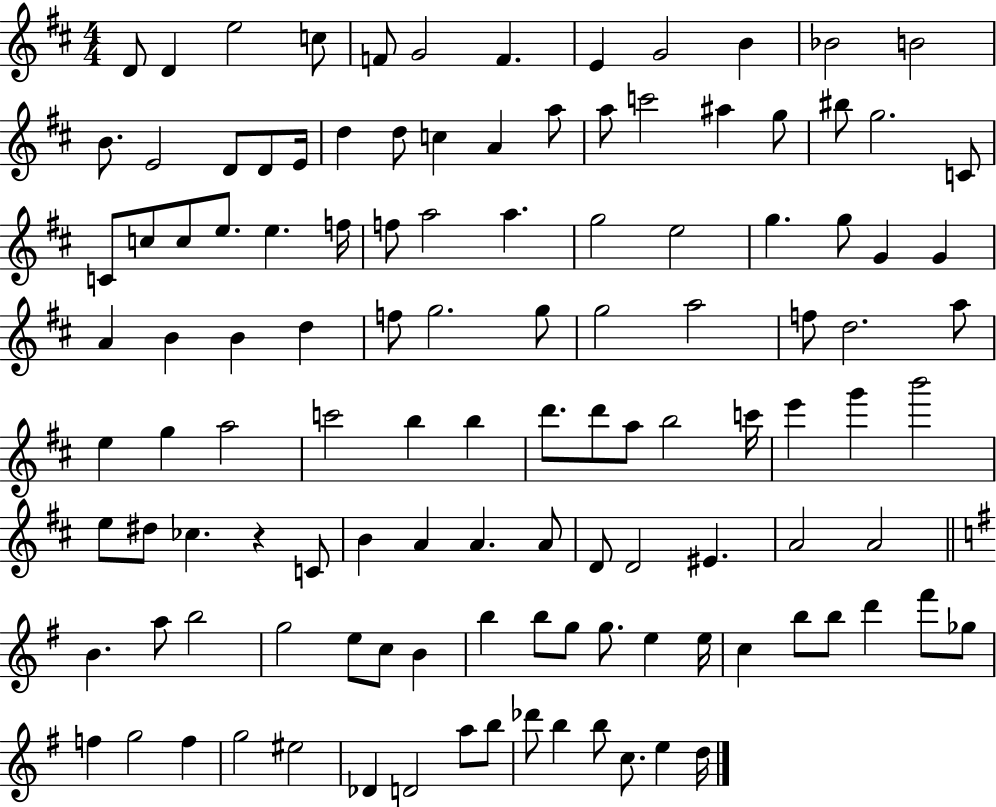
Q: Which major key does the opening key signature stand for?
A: D major